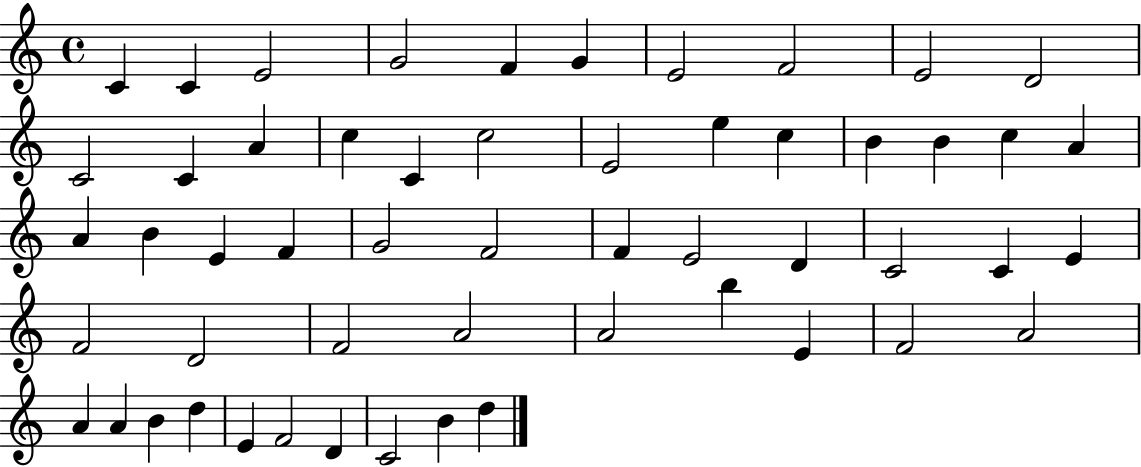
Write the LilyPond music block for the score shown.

{
  \clef treble
  \time 4/4
  \defaultTimeSignature
  \key c \major
  c'4 c'4 e'2 | g'2 f'4 g'4 | e'2 f'2 | e'2 d'2 | \break c'2 c'4 a'4 | c''4 c'4 c''2 | e'2 e''4 c''4 | b'4 b'4 c''4 a'4 | \break a'4 b'4 e'4 f'4 | g'2 f'2 | f'4 e'2 d'4 | c'2 c'4 e'4 | \break f'2 d'2 | f'2 a'2 | a'2 b''4 e'4 | f'2 a'2 | \break a'4 a'4 b'4 d''4 | e'4 f'2 d'4 | c'2 b'4 d''4 | \bar "|."
}